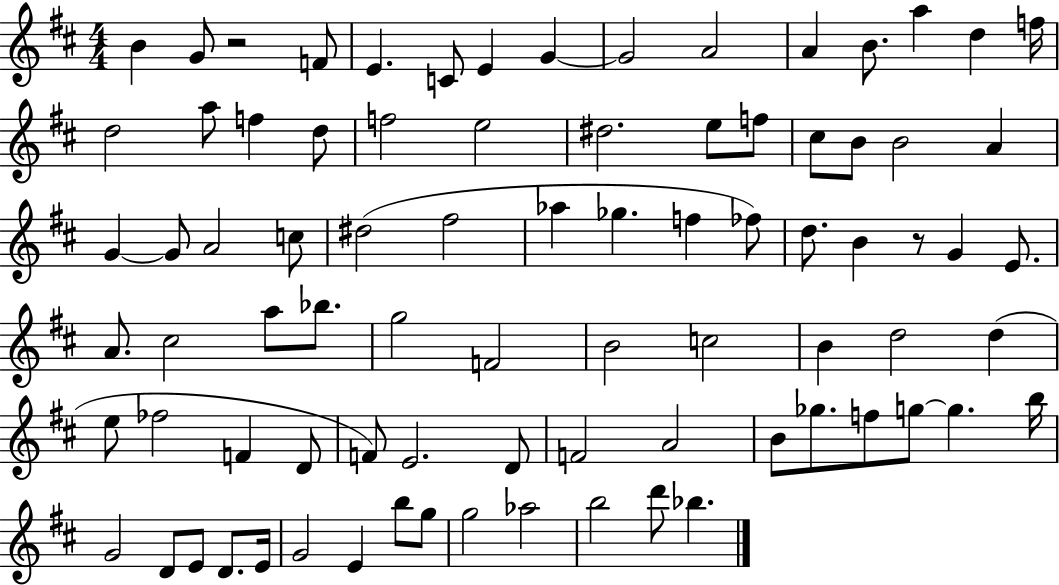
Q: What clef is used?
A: treble